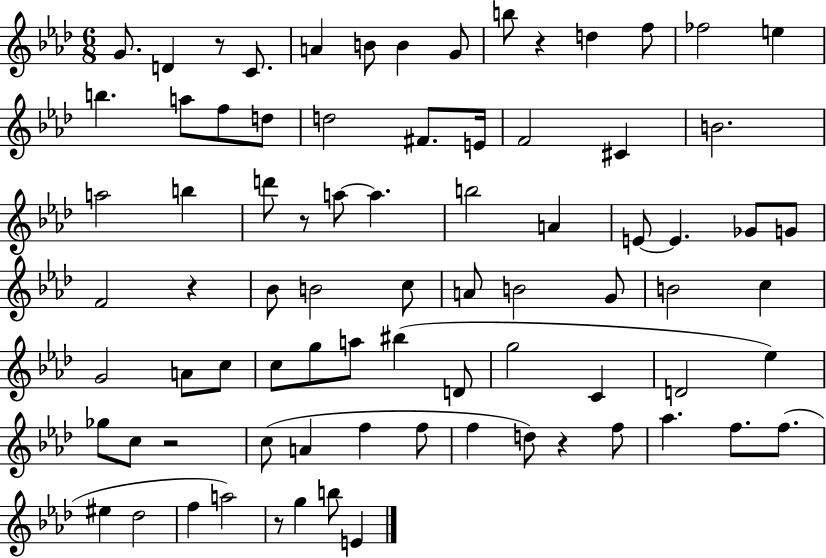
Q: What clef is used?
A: treble